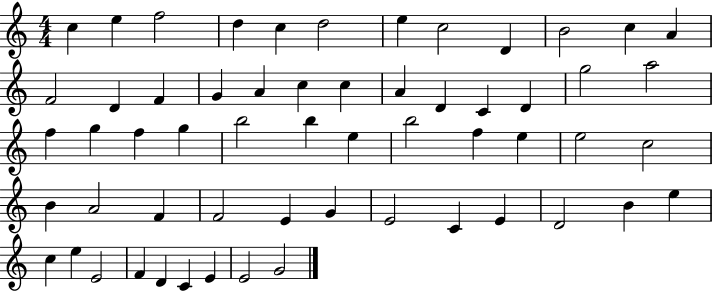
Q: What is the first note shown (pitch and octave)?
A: C5